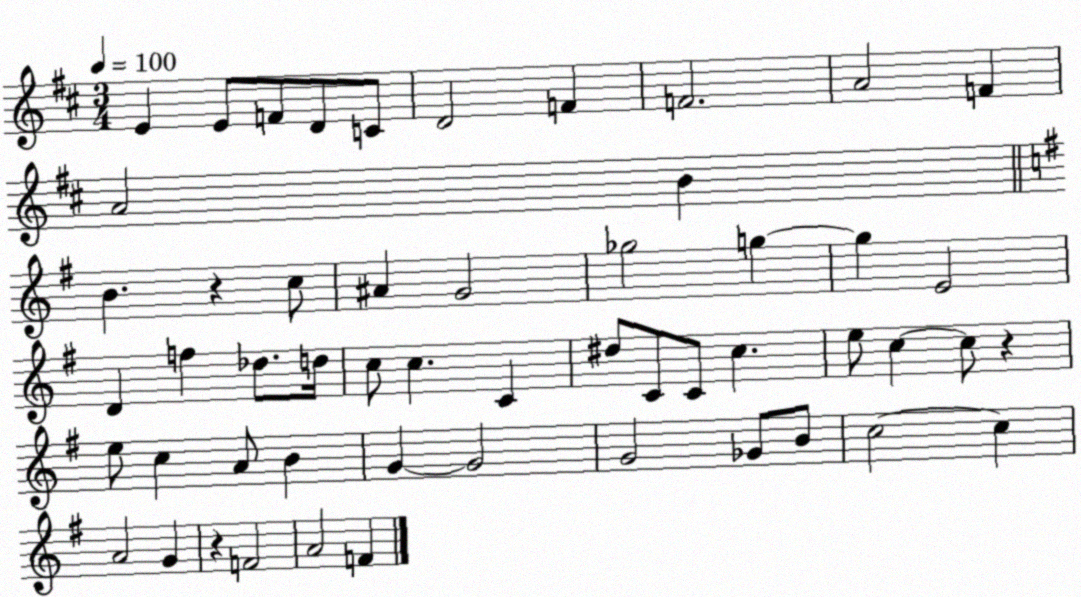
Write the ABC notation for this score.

X:1
T:
M:3/4
L:1/8
Q:1/4=100
K:D
E2 E =F D =C | D4 =F2 | =F6 | A4 =F2 |
A4 B2 ||
K:Em
B3 z2 c | ^A2 G4 | _g4 =g2- | g2 E4 |
D2 =f2 _d3/2 =d/2 | c c3 C2 | ^d C C c3 | e c2- c z2 |
e c2 A B2 | G2- G4 | G4 _G B | c4- c2 |
A4 G2 | z2 =F4 | A4 =F2 |]